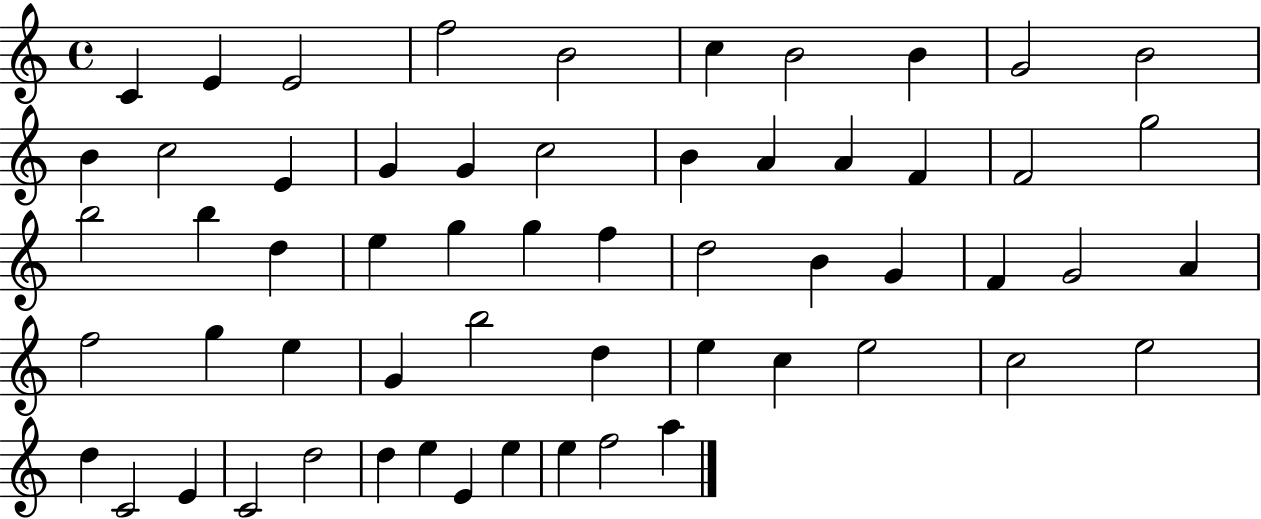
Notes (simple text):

C4/q E4/q E4/h F5/h B4/h C5/q B4/h B4/q G4/h B4/h B4/q C5/h E4/q G4/q G4/q C5/h B4/q A4/q A4/q F4/q F4/h G5/h B5/h B5/q D5/q E5/q G5/q G5/q F5/q D5/h B4/q G4/q F4/q G4/h A4/q F5/h G5/q E5/q G4/q B5/h D5/q E5/q C5/q E5/h C5/h E5/h D5/q C4/h E4/q C4/h D5/h D5/q E5/q E4/q E5/q E5/q F5/h A5/q